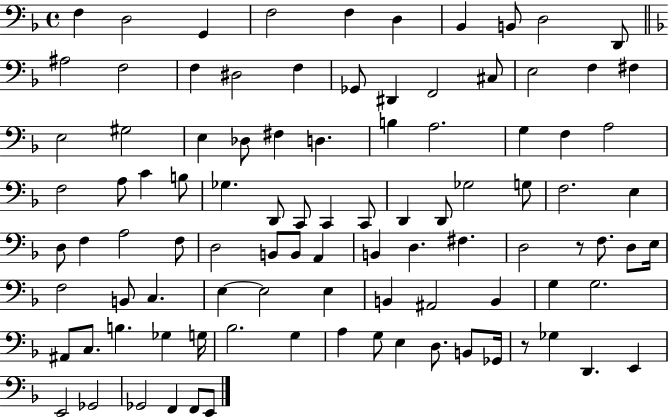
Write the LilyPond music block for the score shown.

{
  \clef bass
  \time 4/4
  \defaultTimeSignature
  \key f \major
  f4 d2 g,4 | f2 f4 d4 | bes,4 b,8 d2 d,8 | \bar "||" \break \key f \major ais2 f2 | f4 dis2 f4 | ges,8 dis,4 f,2 cis8 | e2 f4 fis4 | \break e2 gis2 | e4 des8 fis4 d4. | b4 a2. | g4 f4 a2 | \break f2 a8 c'4 b8 | ges4. d,8 c,8 c,4 c,8 | d,4 d,8 ges2 g8 | f2. e4 | \break d8 f4 a2 f8 | d2 b,8 b,8 a,4 | b,4 d4. fis4. | d2 r8 f8. d8 e16 | \break f2 b,8 c4. | e4~ e2 e4 | b,4 ais,2 b,4 | g4 g2. | \break ais,8 c8. b4. ges4 g16 | bes2. g4 | a4 g8 e4 d8. b,8 ges,16 | r8 ges4 d,4. e,4 | \break e,2 ges,2 | ges,2 f,4 f,8 e,8 | \bar "|."
}